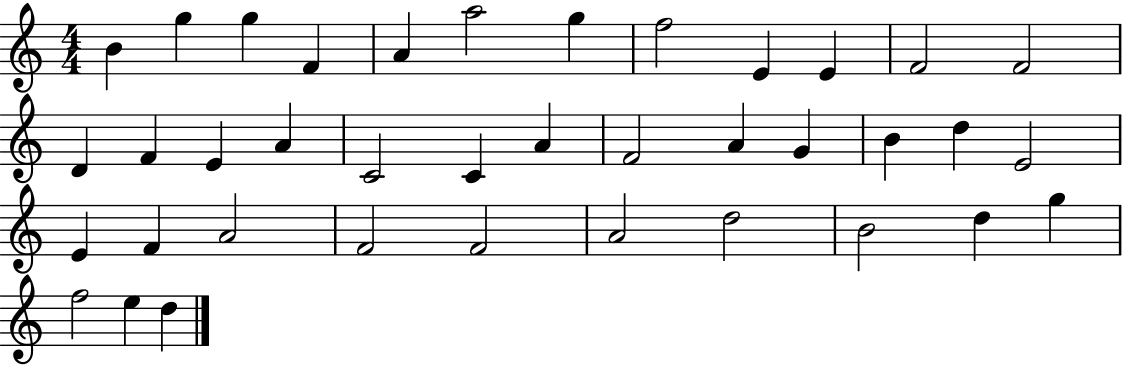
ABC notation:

X:1
T:
M:4/4
L:1/8
K:C
B2 g2 g2 F2 | A2 a4 g2 | f4 E2 E2 | F4 F4 |
D2 F2 E2 A2 | C4 C2 A2 | F4 A2 G2 | B2 d2 E4 |
E2 F2 A4 | F4 F4 | A4 d4 | B4 d2 g2 |
f4 e2 d2 |]